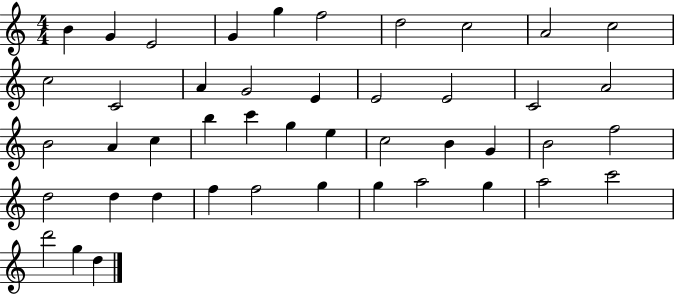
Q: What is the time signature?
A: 4/4